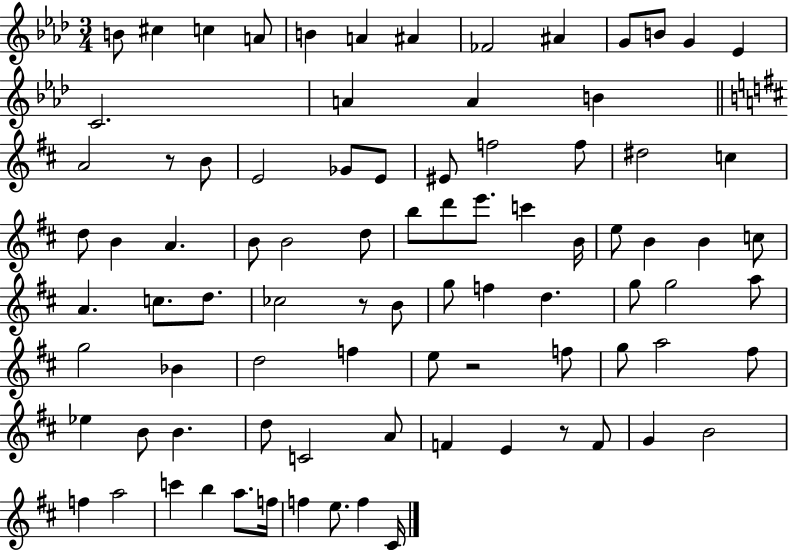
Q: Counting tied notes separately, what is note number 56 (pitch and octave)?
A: D5